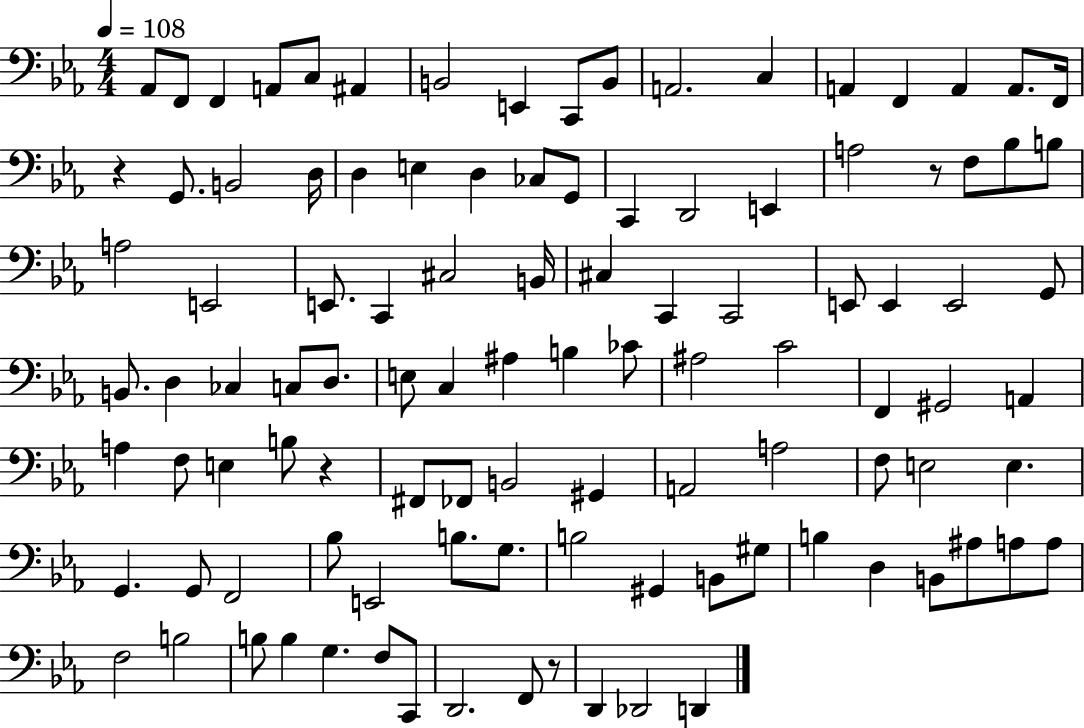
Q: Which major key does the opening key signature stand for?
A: Eb major